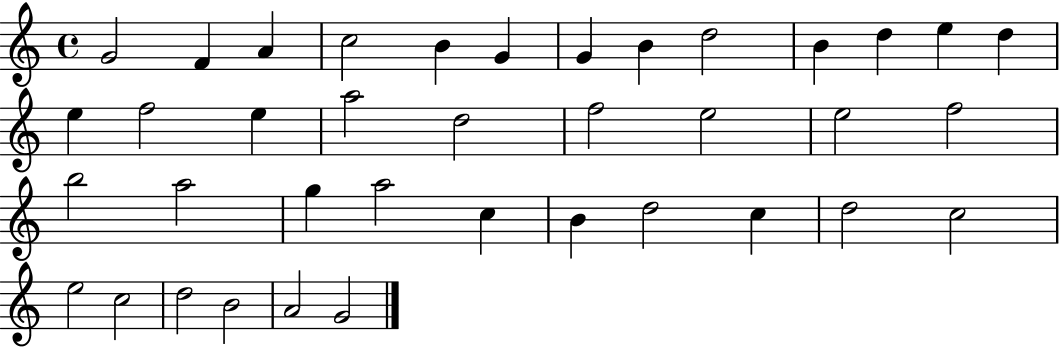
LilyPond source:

{
  \clef treble
  \time 4/4
  \defaultTimeSignature
  \key c \major
  g'2 f'4 a'4 | c''2 b'4 g'4 | g'4 b'4 d''2 | b'4 d''4 e''4 d''4 | \break e''4 f''2 e''4 | a''2 d''2 | f''2 e''2 | e''2 f''2 | \break b''2 a''2 | g''4 a''2 c''4 | b'4 d''2 c''4 | d''2 c''2 | \break e''2 c''2 | d''2 b'2 | a'2 g'2 | \bar "|."
}